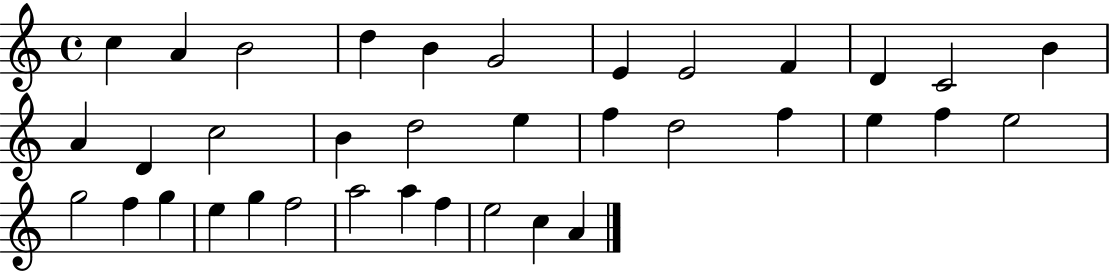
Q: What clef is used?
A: treble